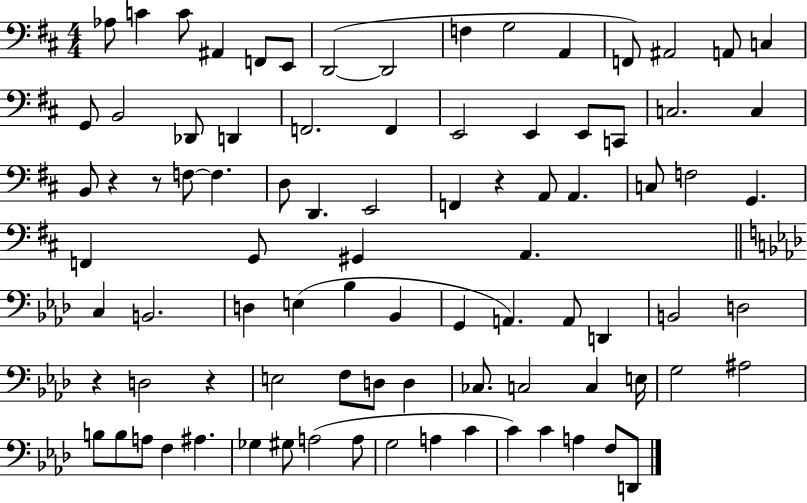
{
  \clef bass
  \numericTimeSignature
  \time 4/4
  \key d \major
  aes8 c'4 c'8 ais,4 f,8 e,8 | d,2~( d,2 | f4 g2 a,4 | f,8) ais,2 a,8 c4 | \break g,8 b,2 des,8 d,4 | f,2. f,4 | e,2 e,4 e,8 c,8 | c2. c4 | \break b,8 r4 r8 f8~ f4. | d8 d,4. e,2 | f,4 r4 a,8 a,4. | c8 f2 g,4. | \break f,4 g,8 gis,4 a,4. | \bar "||" \break \key aes \major c4 b,2. | d4 e4( bes4 bes,4 | g,4 a,4.) a,8 d,4 | b,2 d2 | \break r4 d2 r4 | e2 f8 d8 d4 | ces8. c2 c4 e16 | g2 ais2 | \break b8 b8 a8 f4 ais4. | ges4 gis8 a2( a8 | g2 a4 c'4 | c'4) c'4 a4 f8 d,8 | \break \bar "|."
}